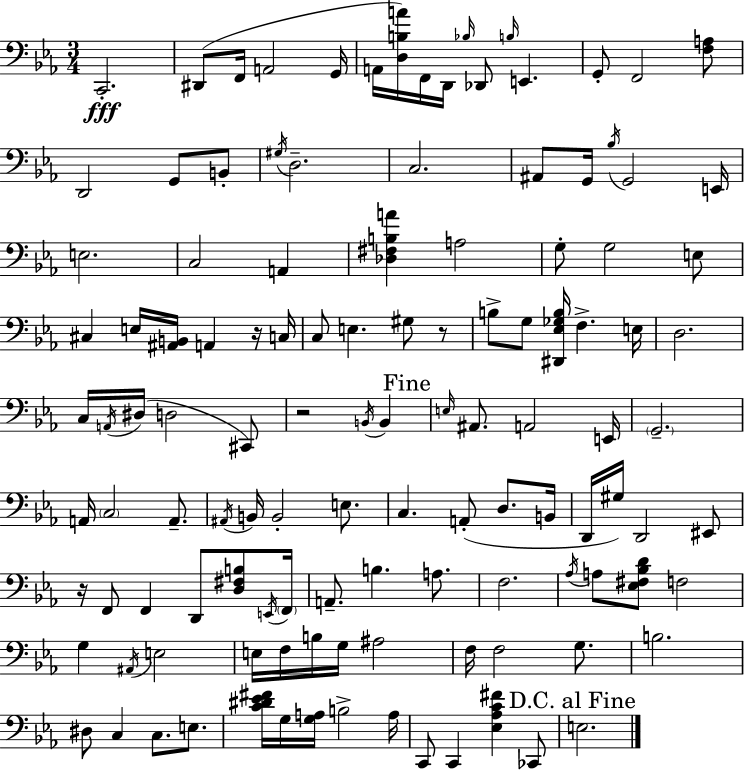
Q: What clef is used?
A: bass